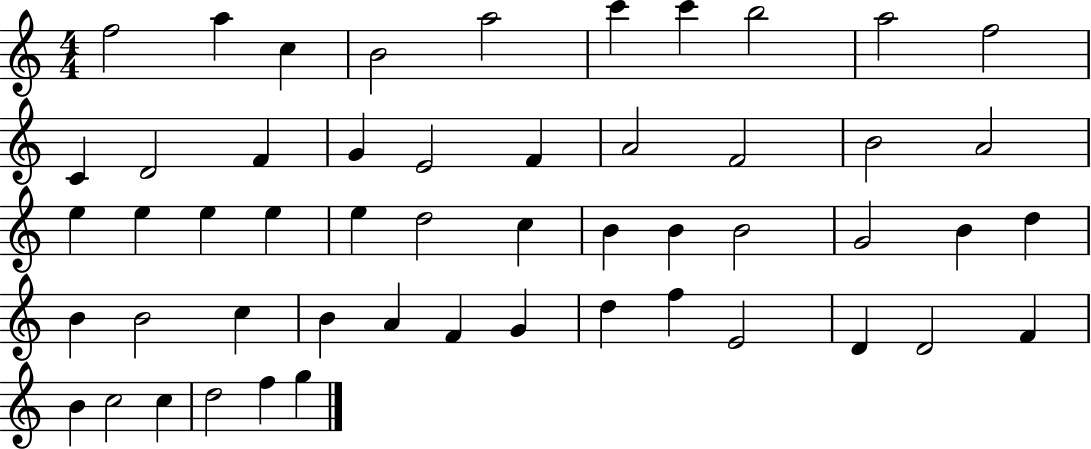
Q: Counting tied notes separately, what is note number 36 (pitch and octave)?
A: C5